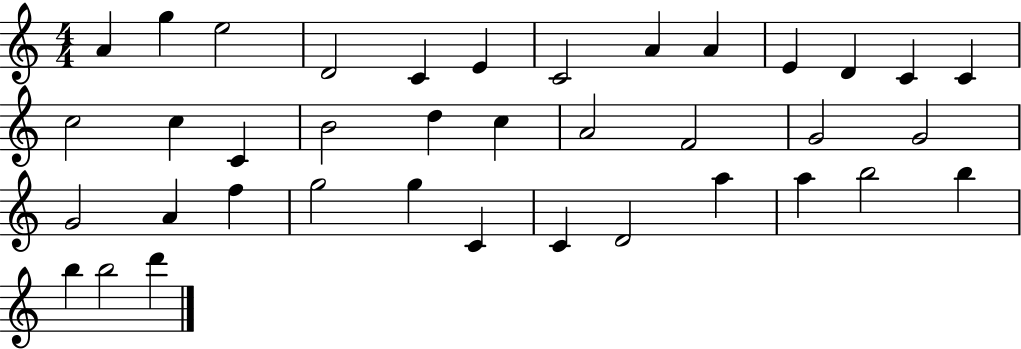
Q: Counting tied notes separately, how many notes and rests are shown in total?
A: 38